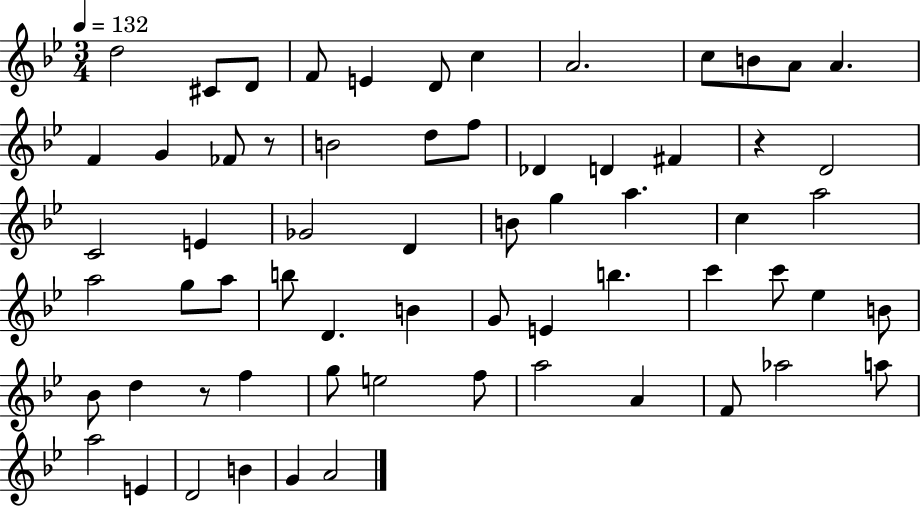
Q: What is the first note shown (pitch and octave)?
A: D5